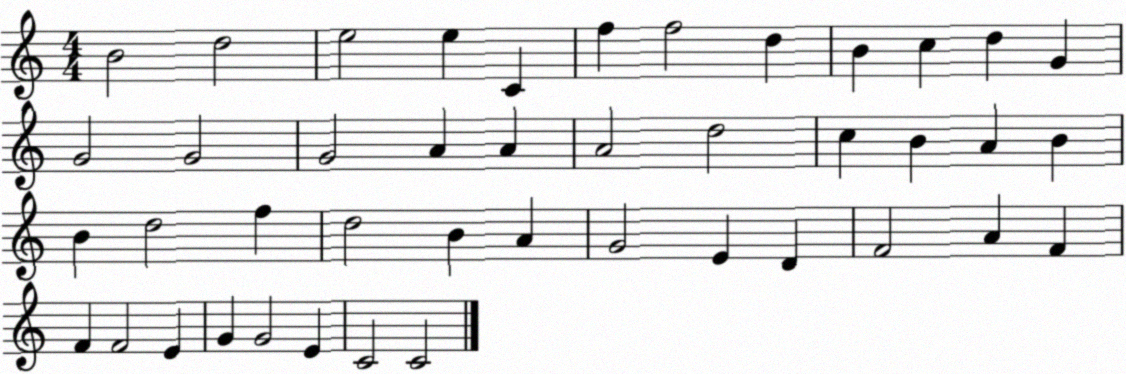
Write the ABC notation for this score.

X:1
T:
M:4/4
L:1/8
K:C
B4 d4 | e4 e2 C2 | f2 f4 d2 | B2 c2 d2 G2 |
G4 G4 | G4 A2 A2 | A4 d4 | c2 B2 A2 B2 |
B2 d4 f2 | d4 B2 A2 | G4 E2 D2 | F4 A2 F2 |
F2 F4 E2 | G2 G4 E2 | C4 C4 |]